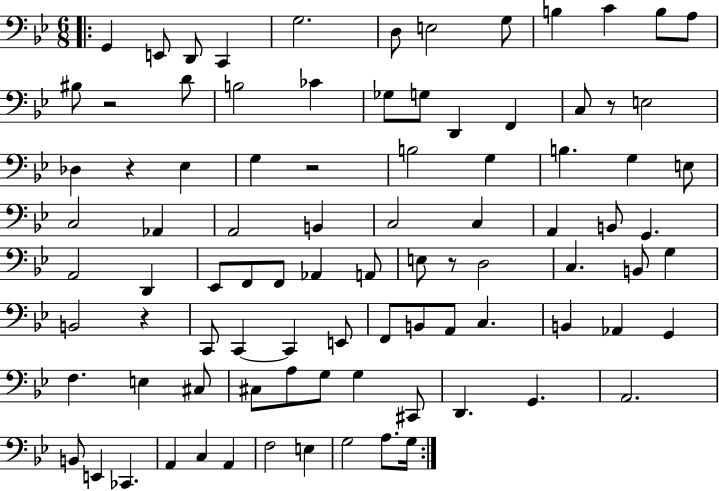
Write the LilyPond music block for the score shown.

{
  \clef bass
  \numericTimeSignature
  \time 6/8
  \key bes \major
  \repeat volta 2 { \bar ".|:" g,4 e,8 d,8 c,4 | g2. | d8 e2 g8 | b4 c'4 b8 a8 | \break bis8 r2 d'8 | b2 ces'4 | ges8 g8 d,4 f,4 | c8 r8 e2 | \break des4 r4 ees4 | g4 r2 | b2 g4 | b4. g4 e8 | \break c2 aes,4 | a,2 b,4 | c2 c4 | a,4 b,8 g,4. | \break a,2 d,4 | ees,8 f,8 f,8 aes,4 a,8 | e8 r8 d2 | c4. b,8 g4 | \break b,2 r4 | c,8 c,4~ c,4 e,8 | f,8 b,8 a,8 c4. | b,4 aes,4 g,4 | \break f4. e4 cis8 | cis8 a8 g8 g4 cis,8 | d,4. g,4. | a,2. | \break b,8 e,4 ces,4. | a,4 c4 a,4 | f2 e4 | g2 a8. g16 | \break }
}